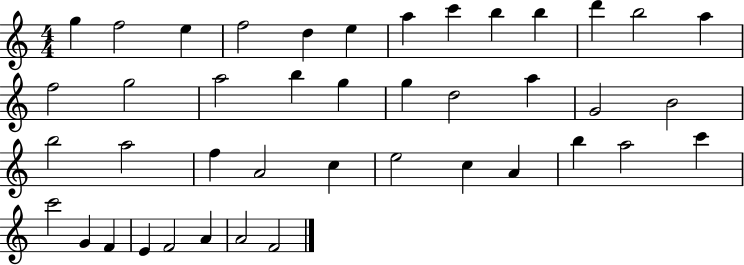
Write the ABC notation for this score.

X:1
T:
M:4/4
L:1/8
K:C
g2 f4 e2 | f4 d2 e2 | a2 c'2 b2 b2 | d'2 b4 a2 |
f4 g4 | a4 b2 g2 | g2 d4 a2 | G4 B4 |
b4 a4 | f2 A4 c2 | e4 c2 A2 | b2 a4 c'2 |
c'4 G2 F2 | E2 F4 A2 | A4 F4 |]